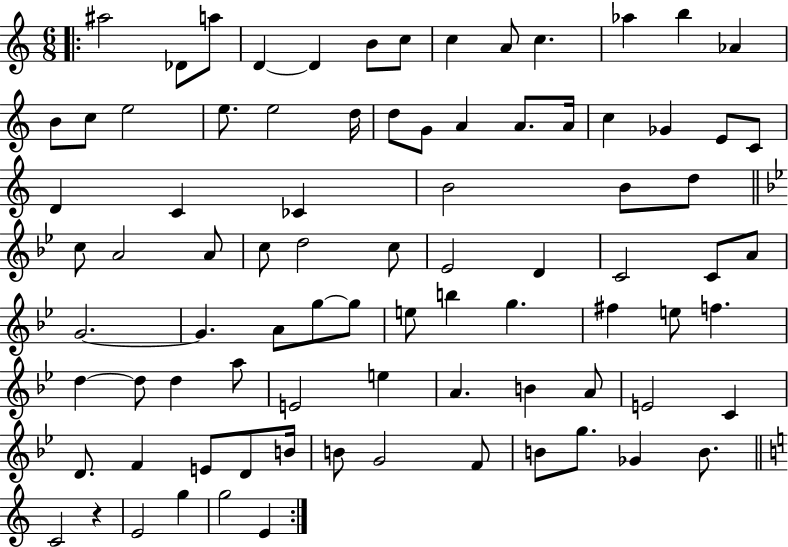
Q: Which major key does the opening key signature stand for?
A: C major